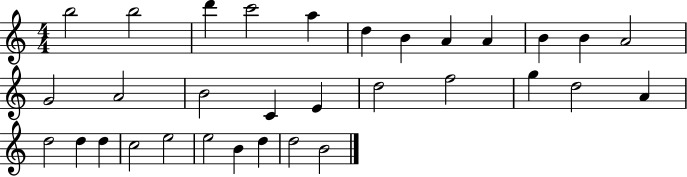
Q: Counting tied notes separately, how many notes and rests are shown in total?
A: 32